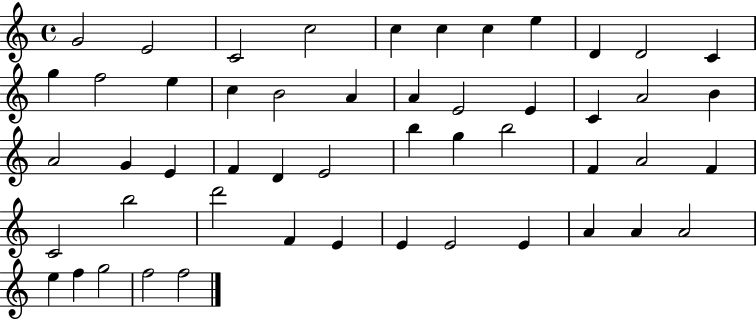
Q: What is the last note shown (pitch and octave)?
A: F5